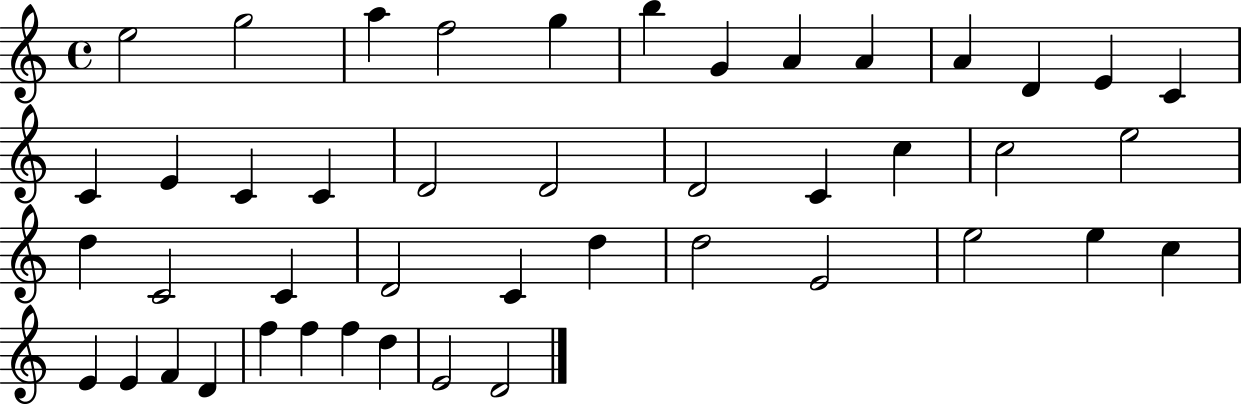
E5/h G5/h A5/q F5/h G5/q B5/q G4/q A4/q A4/q A4/q D4/q E4/q C4/q C4/q E4/q C4/q C4/q D4/h D4/h D4/h C4/q C5/q C5/h E5/h D5/q C4/h C4/q D4/h C4/q D5/q D5/h E4/h E5/h E5/q C5/q E4/q E4/q F4/q D4/q F5/q F5/q F5/q D5/q E4/h D4/h